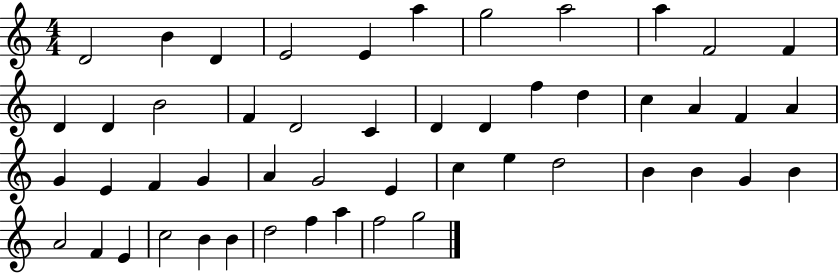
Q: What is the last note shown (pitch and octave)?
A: G5